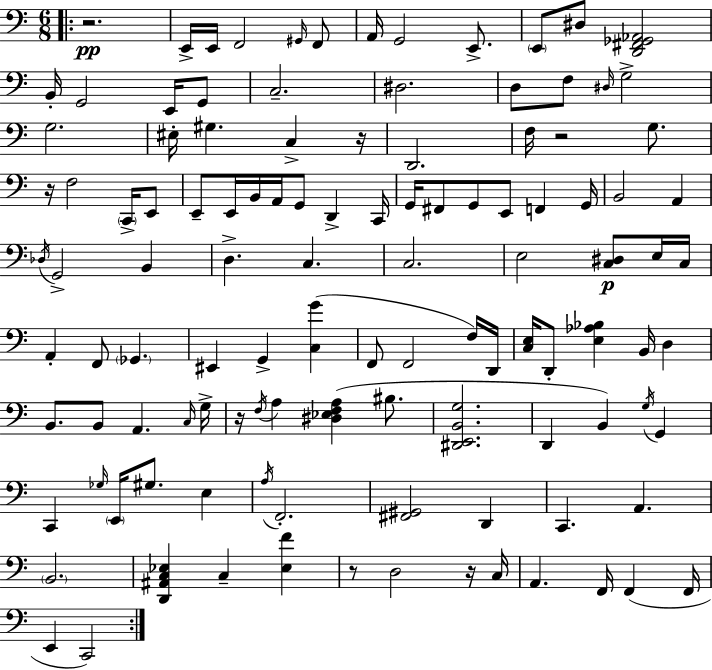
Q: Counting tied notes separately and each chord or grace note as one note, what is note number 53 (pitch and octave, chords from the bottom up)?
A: E3